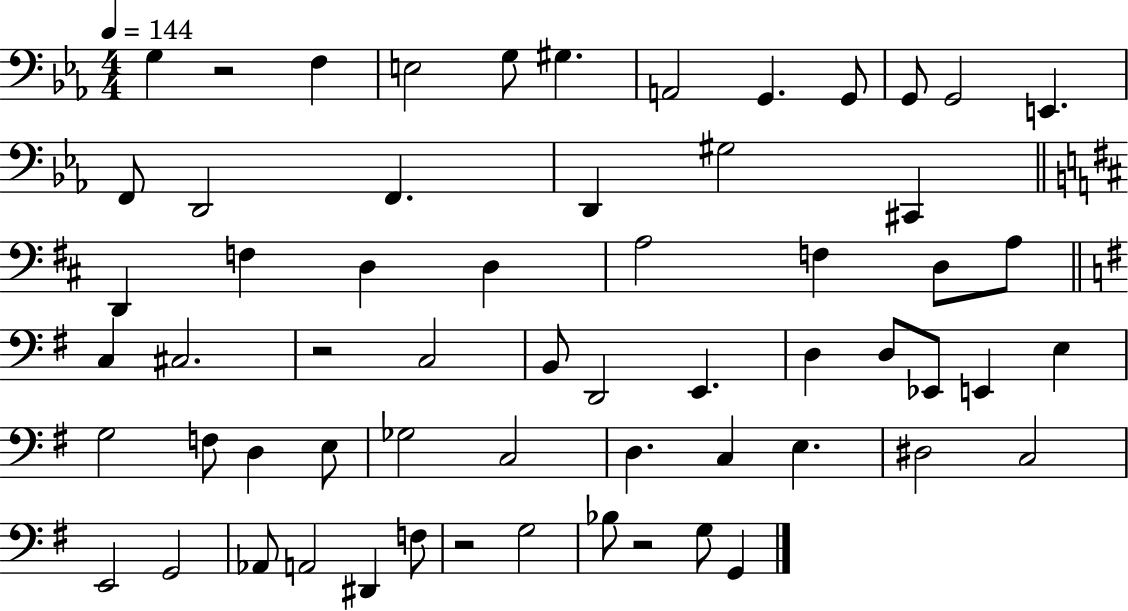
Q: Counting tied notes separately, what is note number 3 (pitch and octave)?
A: E3